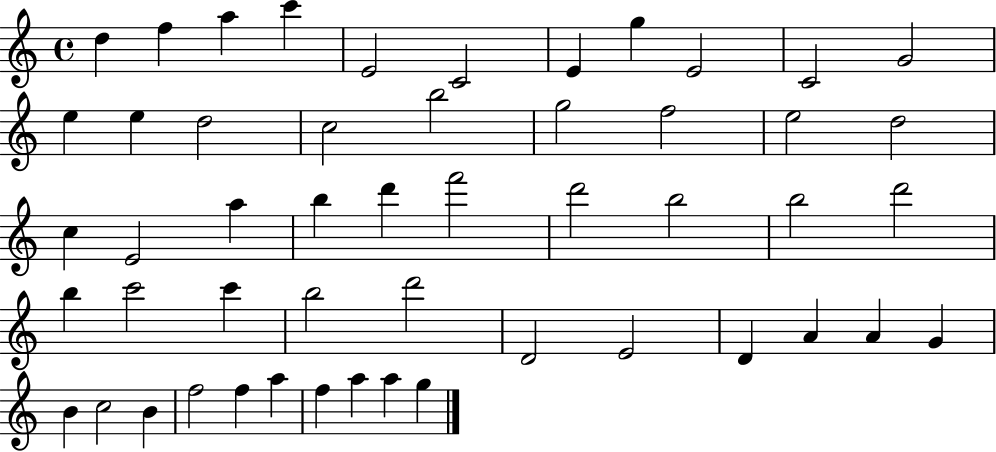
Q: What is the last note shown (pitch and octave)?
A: G5